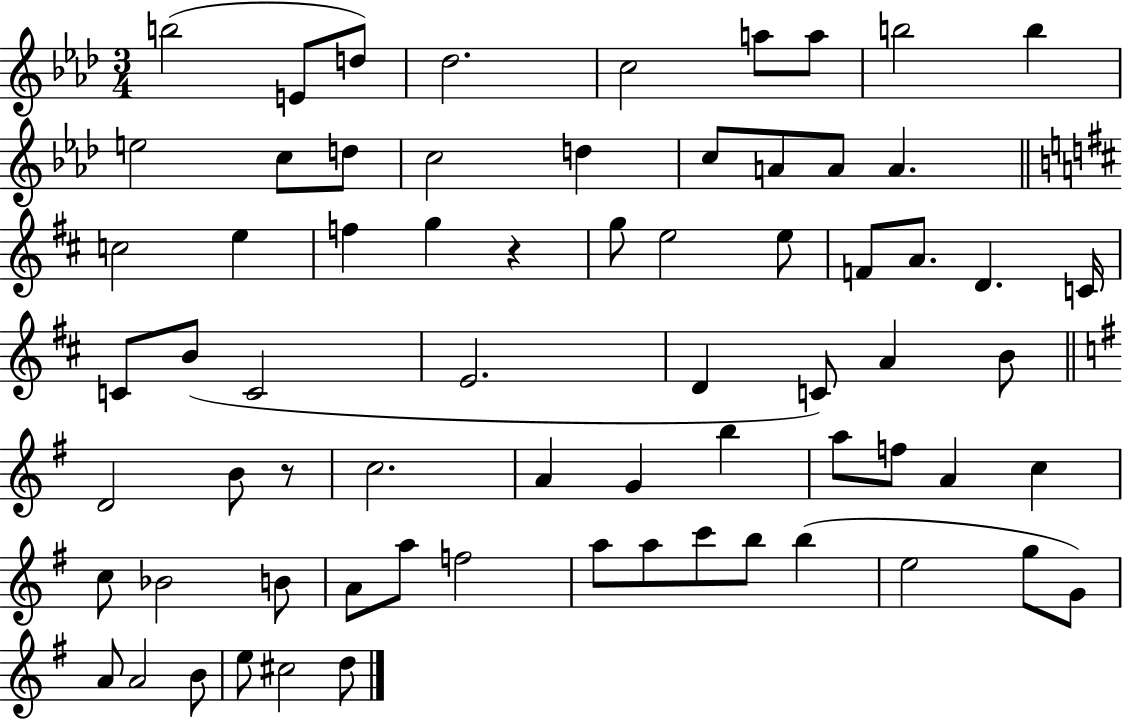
X:1
T:
M:3/4
L:1/8
K:Ab
(=b4 =E =d) | d6 | c4 =a =a | =b4 =b2 |
=e4 c =d | c4 =d2 | c =A =A =A3 ||
K:D
=c4 e2 | =f2 g2 z2 | g e4 e | =F A3/2 D3 =C/2 |
=C (B =C4 | E6 | D2 =C) A2 B ||
K:G
D4 B z | c6 | A2 G2 b2 | a =f A2 c2 |
c _B4 =B | A a =f4 | a a c' b (b2 | e4 g G) |
A A4 B | e ^c4 d |]